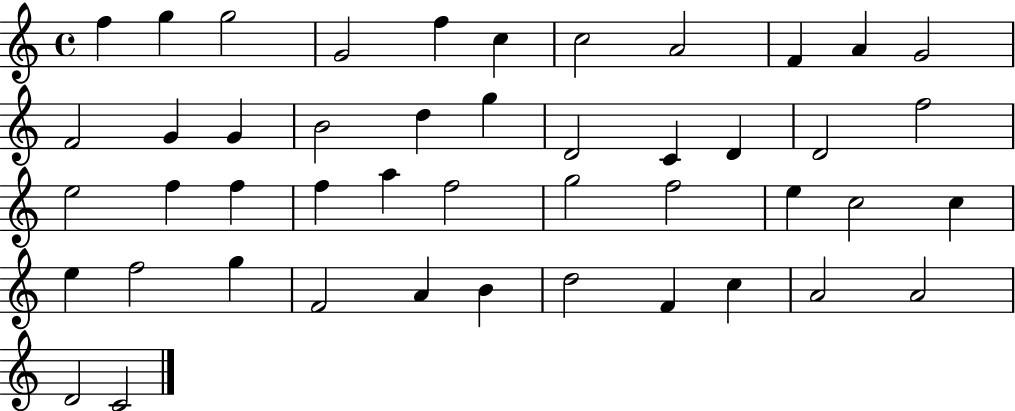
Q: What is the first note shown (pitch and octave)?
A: F5